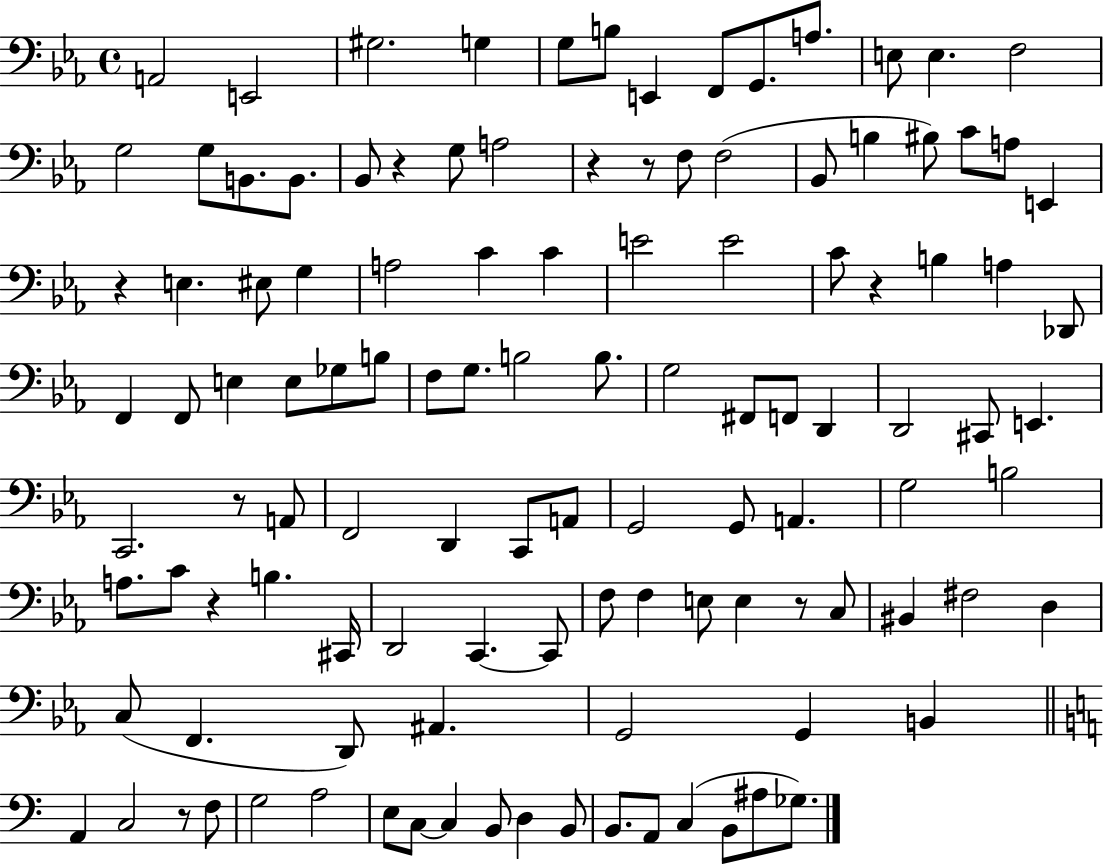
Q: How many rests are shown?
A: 9